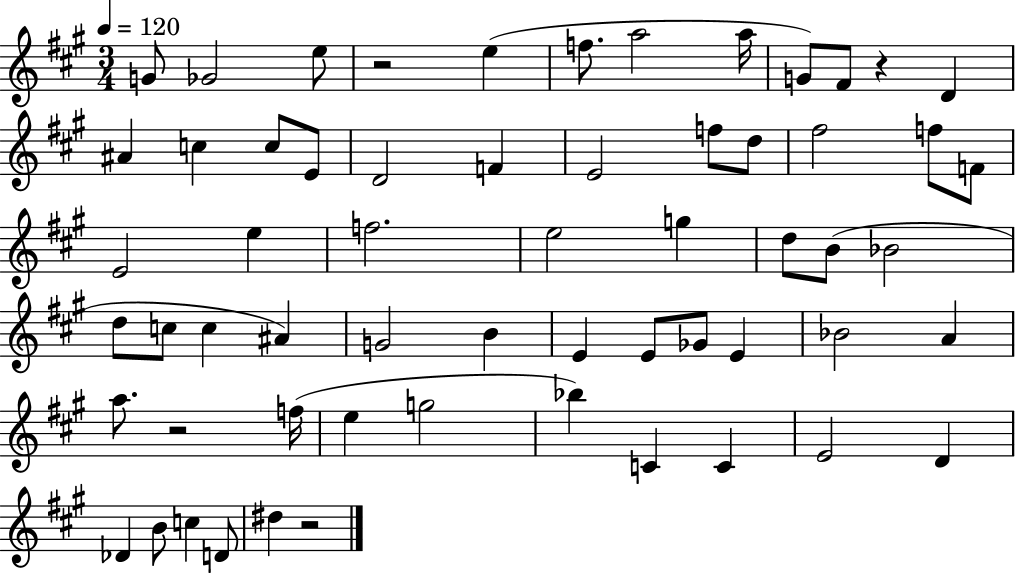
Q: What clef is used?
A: treble